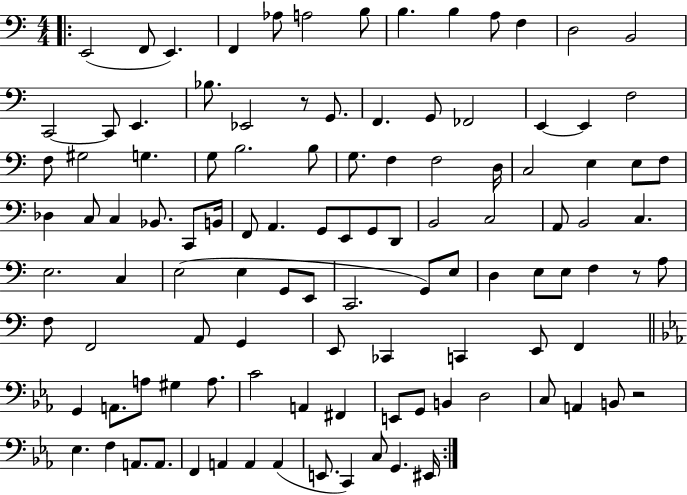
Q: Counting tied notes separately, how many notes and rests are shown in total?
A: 110